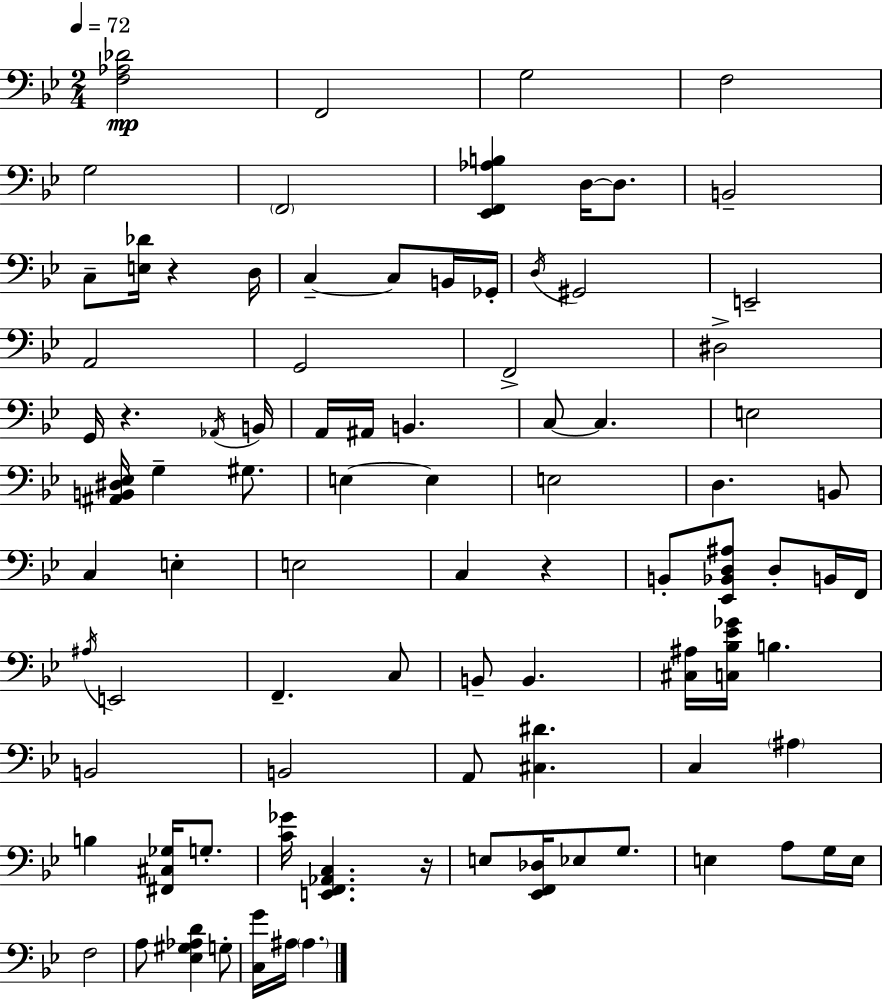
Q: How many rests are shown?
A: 4